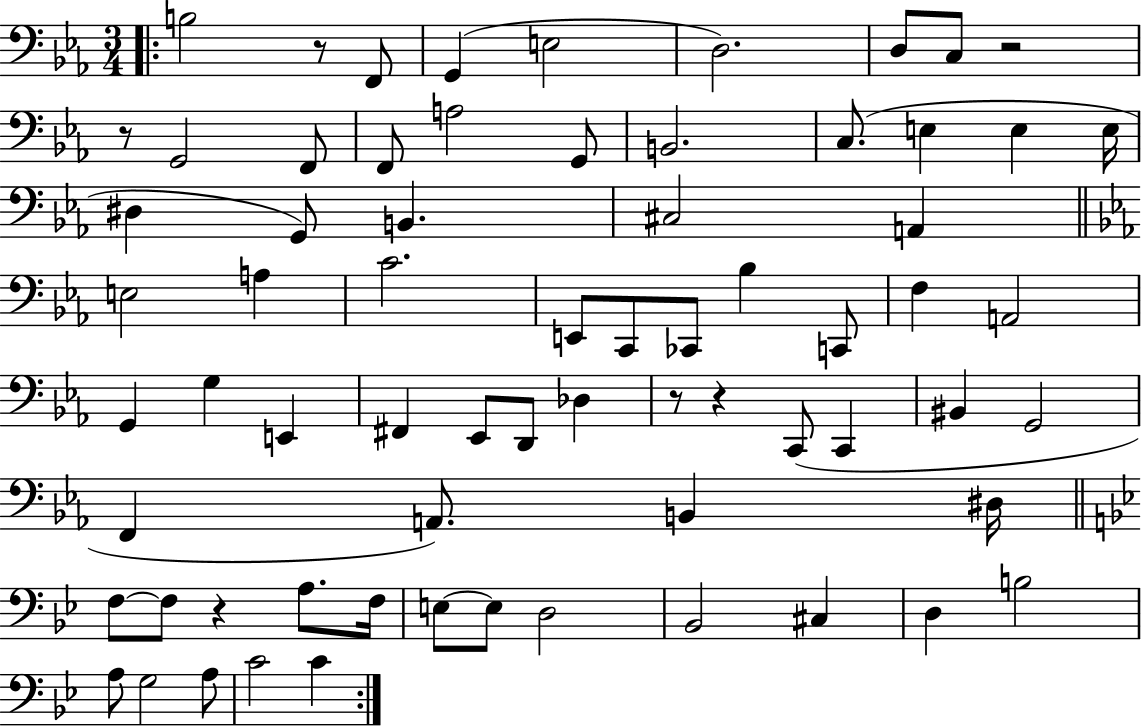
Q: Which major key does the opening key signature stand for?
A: Eb major